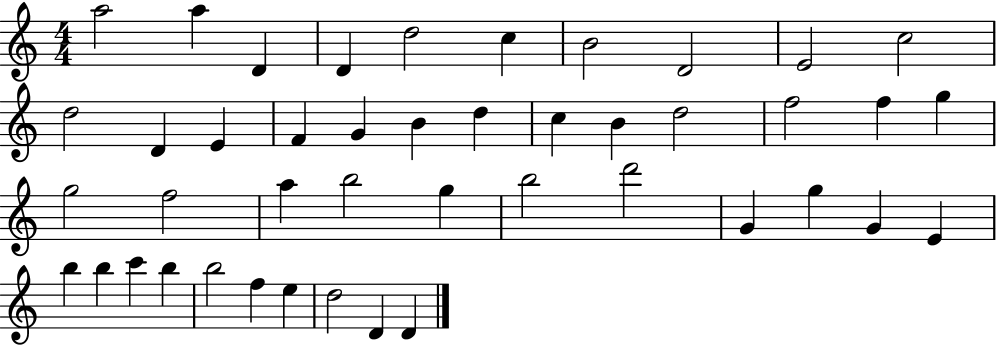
X:1
T:
M:4/4
L:1/8
K:C
a4 a2 D2 | D2 d4 c2 | B4 D4 | E4 c4 |
d4 D2 E2 | F2 G2 B2 d2 | c2 B2 d4 | f4 f2 g2 |
g4 f4 | a2 b4 g2 | b4 d'4 | G2 g2 G2 E2 |
b2 b2 c'2 b2 | b4 f2 e2 | d4 D2 D2 |]